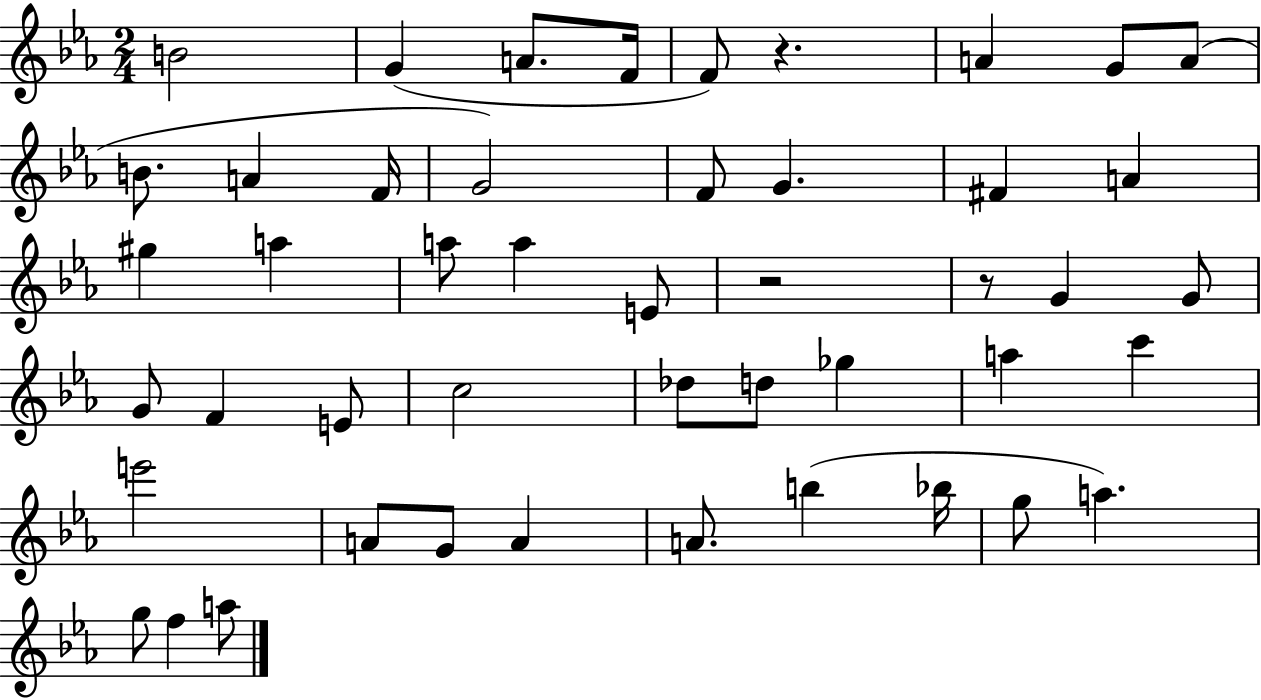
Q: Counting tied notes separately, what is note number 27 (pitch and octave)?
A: C5